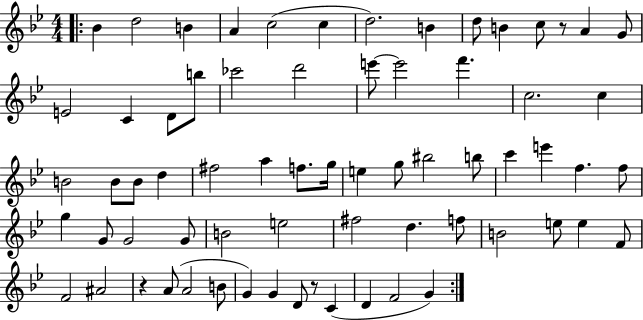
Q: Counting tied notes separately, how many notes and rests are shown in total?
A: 68